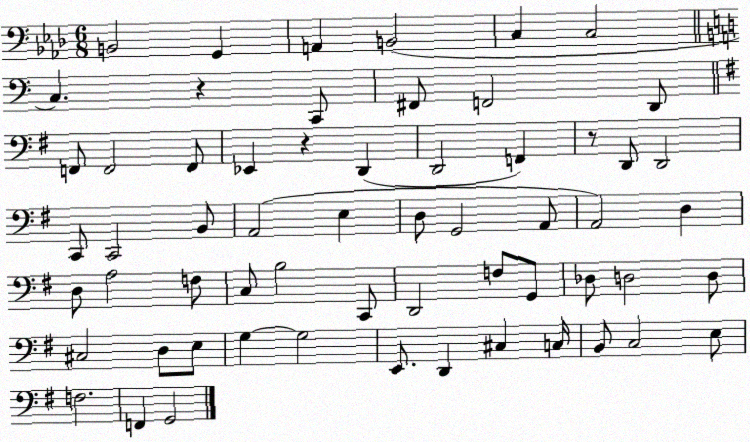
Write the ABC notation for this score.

X:1
T:
M:6/8
L:1/8
K:Ab clef=bass
=B,,4 G,,2 | =A,,2 (=B,,4 | C,2 C,4 ||
K:Am clef=bass
C,3) z2 C,, | ^F,, =F,,4 D,, ||
K:Em clef=bass
=F,, =F,,4 =F,, | _E,,2 z2 (D,,2 | D,,4 =F,,2) | z D,, D,,4 |
C,, C,,4 B,, | (A,,4 E,2 | D, G,,4 A,, | A,,4) D,2 |
D, A,4 =F, | C, B,4 C,, | D,,4 =F, G,, | _D, =D,4 =D, |
^C,4 D, E, | G,2- G,4 | E,,3/2 D,,2 ^C,2 =C,/2 | B,, C,4 E, |
=F,6 | =F,,2 G,,4 |]